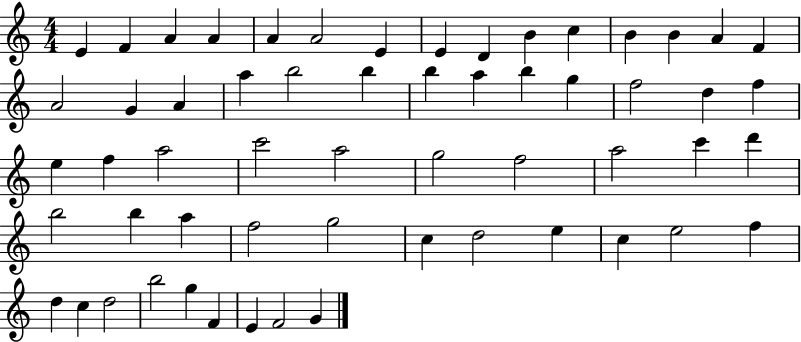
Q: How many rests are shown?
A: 0